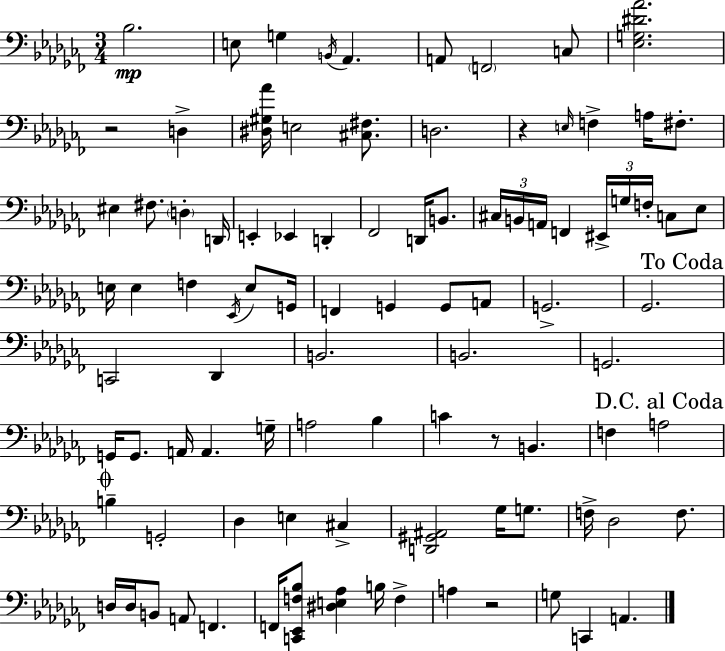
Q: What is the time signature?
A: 3/4